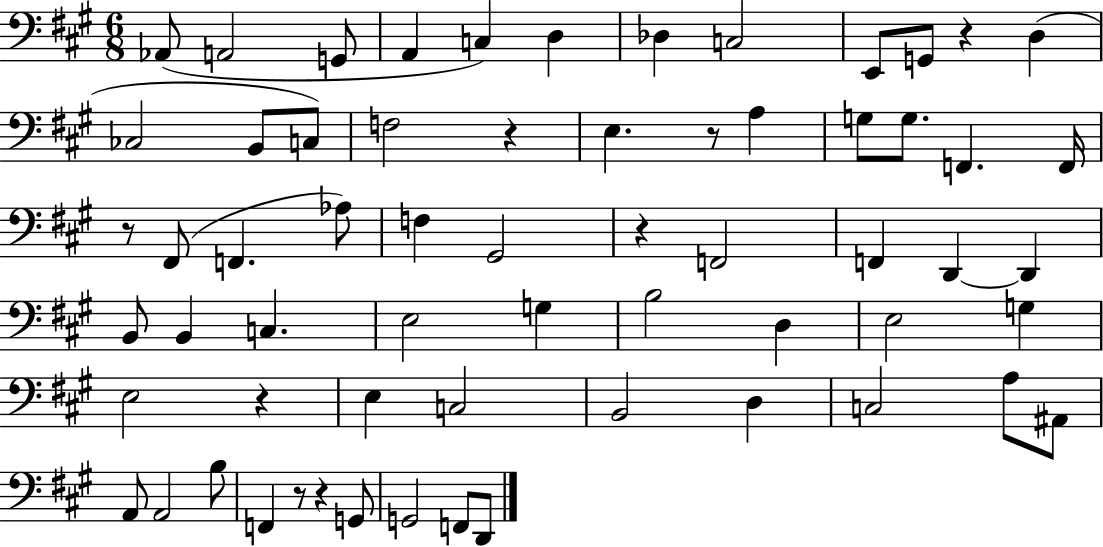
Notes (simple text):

Ab2/e A2/h G2/e A2/q C3/q D3/q Db3/q C3/h E2/e G2/e R/q D3/q Cb3/h B2/e C3/e F3/h R/q E3/q. R/e A3/q G3/e G3/e. F2/q. F2/s R/e F#2/e F2/q. Ab3/e F3/q G#2/h R/q F2/h F2/q D2/q D2/q B2/e B2/q C3/q. E3/h G3/q B3/h D3/q E3/h G3/q E3/h R/q E3/q C3/h B2/h D3/q C3/h A3/e A#2/e A2/e A2/h B3/e F2/q R/e R/q G2/e G2/h F2/e D2/e